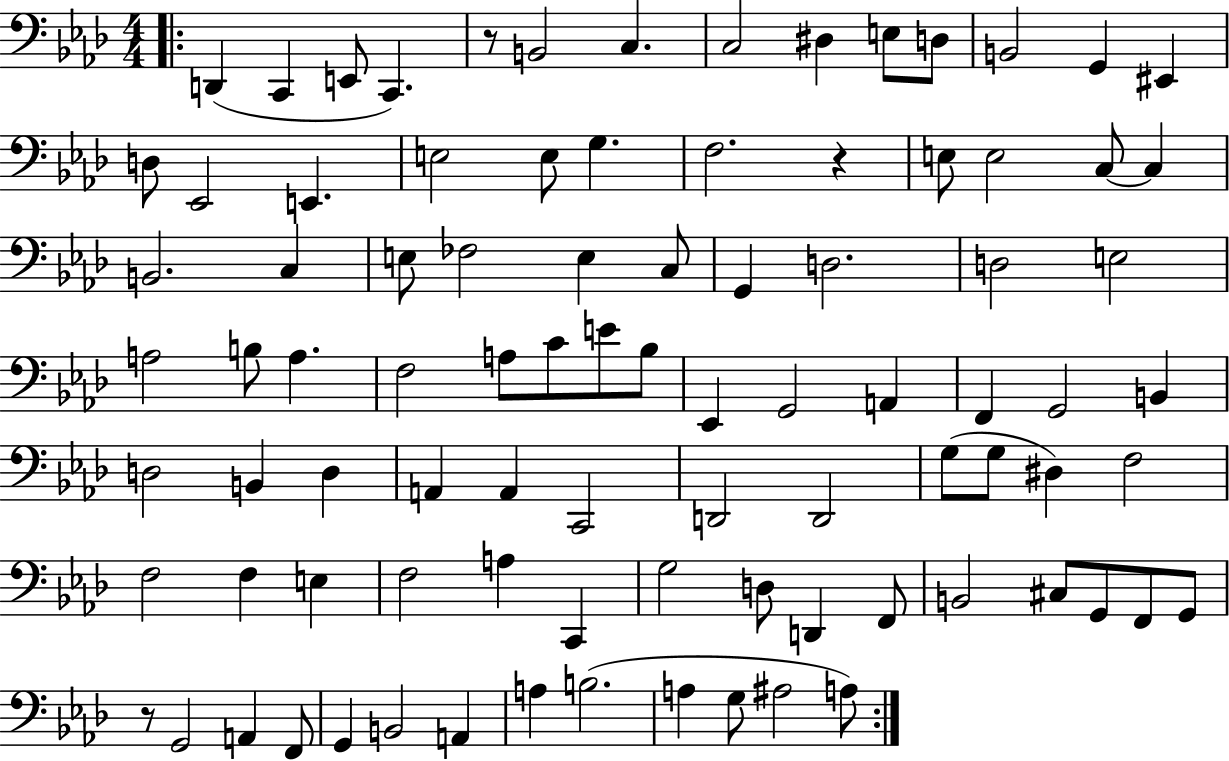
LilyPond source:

{
  \clef bass
  \numericTimeSignature
  \time 4/4
  \key aes \major
  \repeat volta 2 { \bar ".|:" d,4( c,4 e,8 c,4.) | r8 b,2 c4. | c2 dis4 e8 d8 | b,2 g,4 eis,4 | \break d8 ees,2 e,4. | e2 e8 g4. | f2. r4 | e8 e2 c8~ c4 | \break b,2. c4 | e8 fes2 e4 c8 | g,4 d2. | d2 e2 | \break a2 b8 a4. | f2 a8 c'8 e'8 bes8 | ees,4 g,2 a,4 | f,4 g,2 b,4 | \break d2 b,4 d4 | a,4 a,4 c,2 | d,2 d,2 | g8( g8 dis4) f2 | \break f2 f4 e4 | f2 a4 c,4 | g2 d8 d,4 f,8 | b,2 cis8 g,8 f,8 g,8 | \break r8 g,2 a,4 f,8 | g,4 b,2 a,4 | a4 b2.( | a4 g8 ais2 a8) | \break }
}